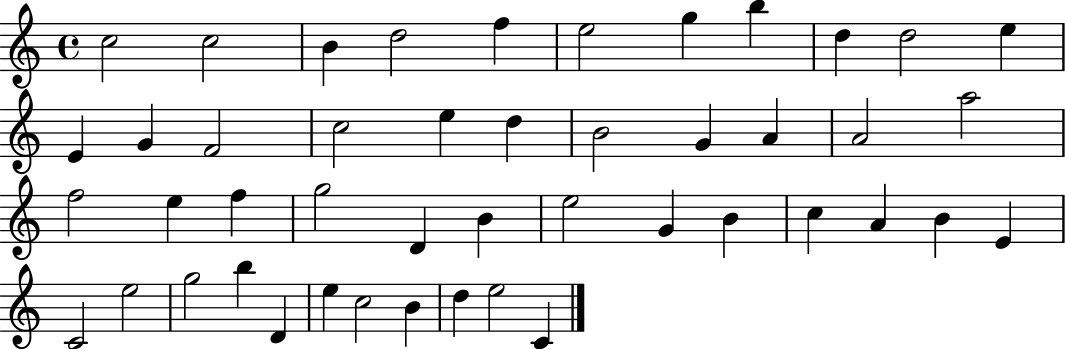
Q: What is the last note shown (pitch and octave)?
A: C4